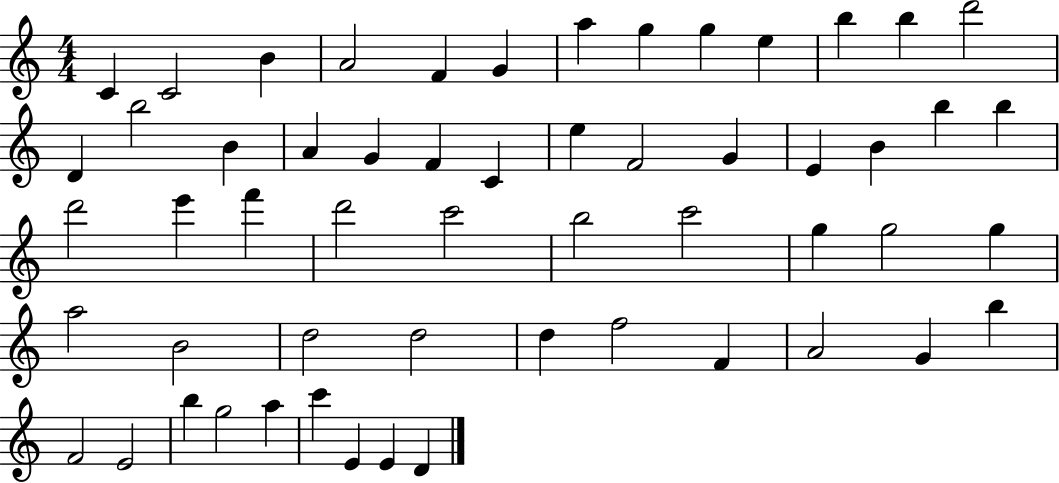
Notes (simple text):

C4/q C4/h B4/q A4/h F4/q G4/q A5/q G5/q G5/q E5/q B5/q B5/q D6/h D4/q B5/h B4/q A4/q G4/q F4/q C4/q E5/q F4/h G4/q E4/q B4/q B5/q B5/q D6/h E6/q F6/q D6/h C6/h B5/h C6/h G5/q G5/h G5/q A5/h B4/h D5/h D5/h D5/q F5/h F4/q A4/h G4/q B5/q F4/h E4/h B5/q G5/h A5/q C6/q E4/q E4/q D4/q